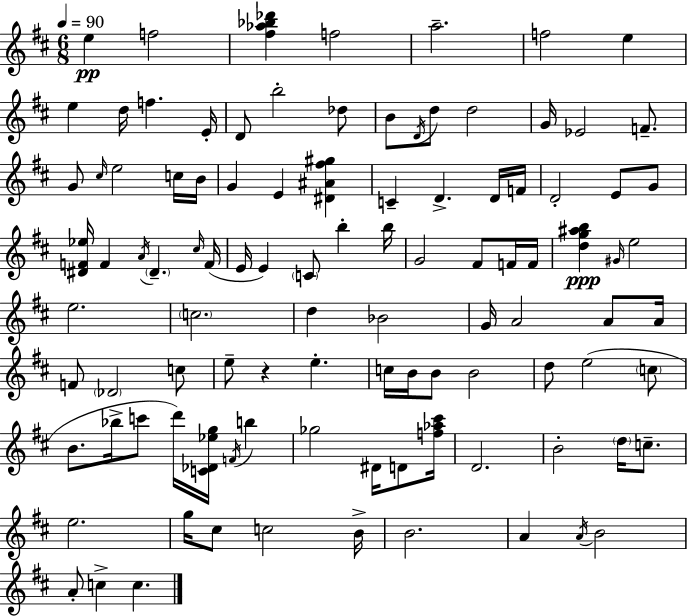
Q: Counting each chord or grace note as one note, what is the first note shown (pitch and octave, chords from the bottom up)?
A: E5